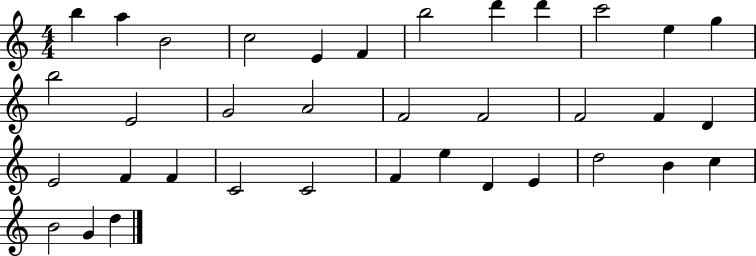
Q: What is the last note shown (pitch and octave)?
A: D5